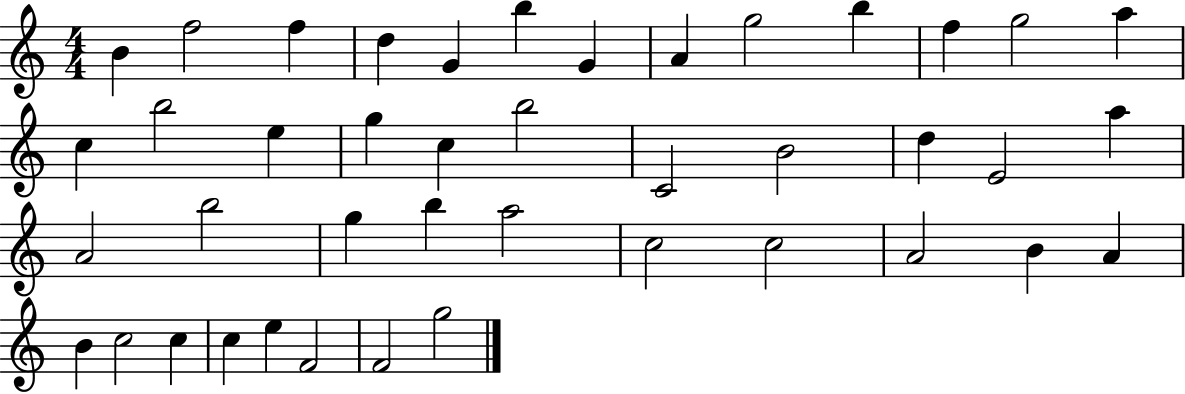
{
  \clef treble
  \numericTimeSignature
  \time 4/4
  \key c \major
  b'4 f''2 f''4 | d''4 g'4 b''4 g'4 | a'4 g''2 b''4 | f''4 g''2 a''4 | \break c''4 b''2 e''4 | g''4 c''4 b''2 | c'2 b'2 | d''4 e'2 a''4 | \break a'2 b''2 | g''4 b''4 a''2 | c''2 c''2 | a'2 b'4 a'4 | \break b'4 c''2 c''4 | c''4 e''4 f'2 | f'2 g''2 | \bar "|."
}